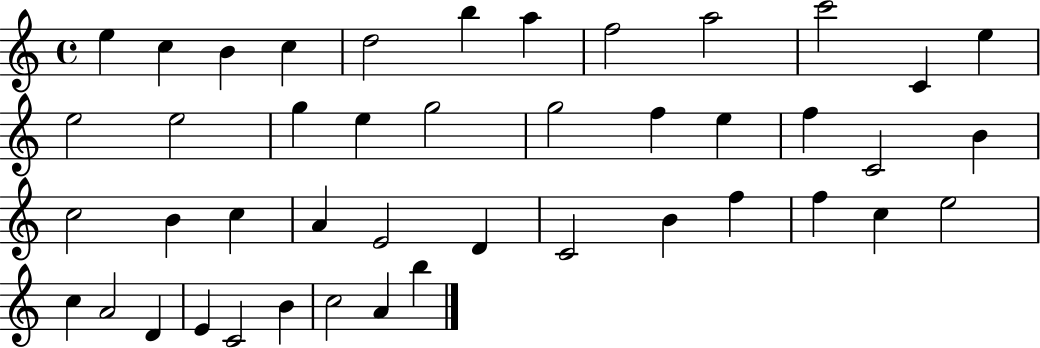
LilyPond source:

{
  \clef treble
  \time 4/4
  \defaultTimeSignature
  \key c \major
  e''4 c''4 b'4 c''4 | d''2 b''4 a''4 | f''2 a''2 | c'''2 c'4 e''4 | \break e''2 e''2 | g''4 e''4 g''2 | g''2 f''4 e''4 | f''4 c'2 b'4 | \break c''2 b'4 c''4 | a'4 e'2 d'4 | c'2 b'4 f''4 | f''4 c''4 e''2 | \break c''4 a'2 d'4 | e'4 c'2 b'4 | c''2 a'4 b''4 | \bar "|."
}